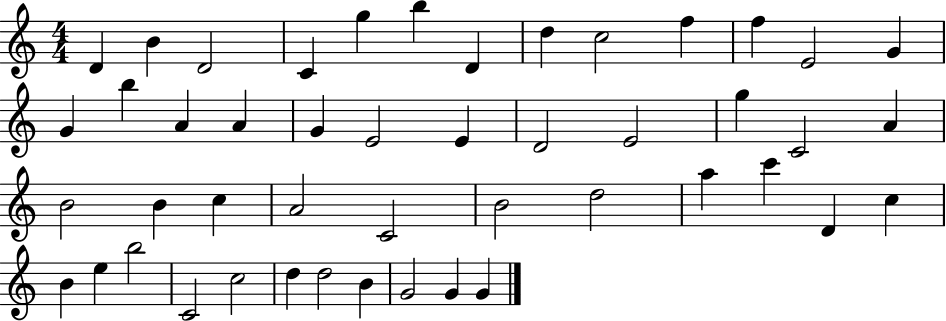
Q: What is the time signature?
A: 4/4